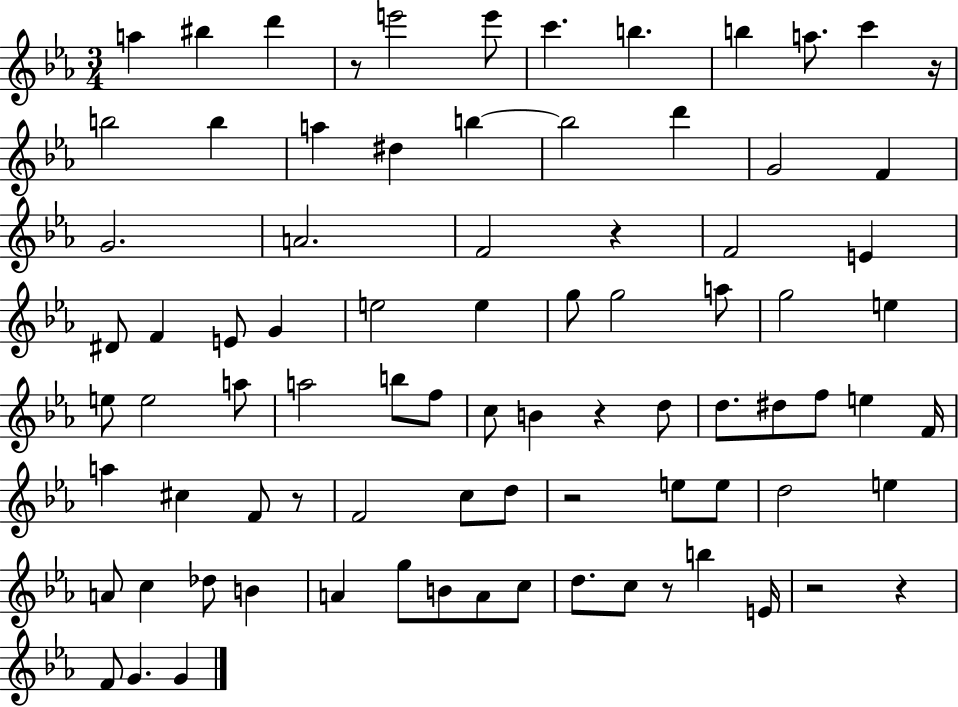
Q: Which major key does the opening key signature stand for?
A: Eb major